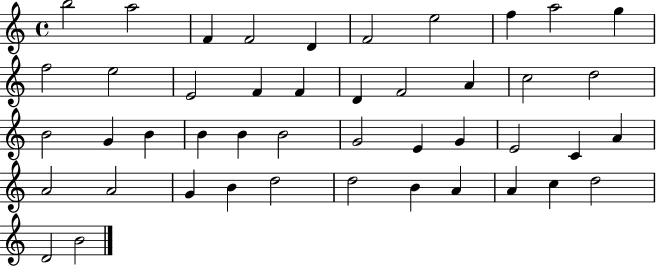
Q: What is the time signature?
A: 4/4